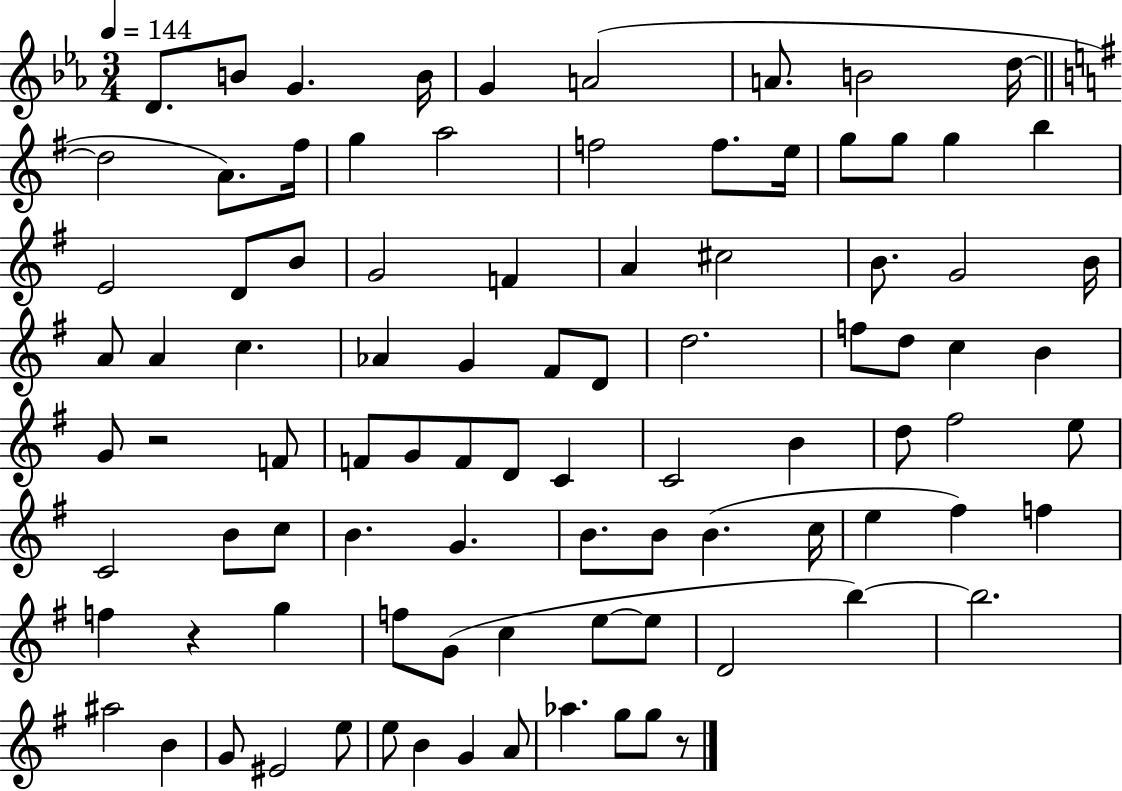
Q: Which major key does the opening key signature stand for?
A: Eb major